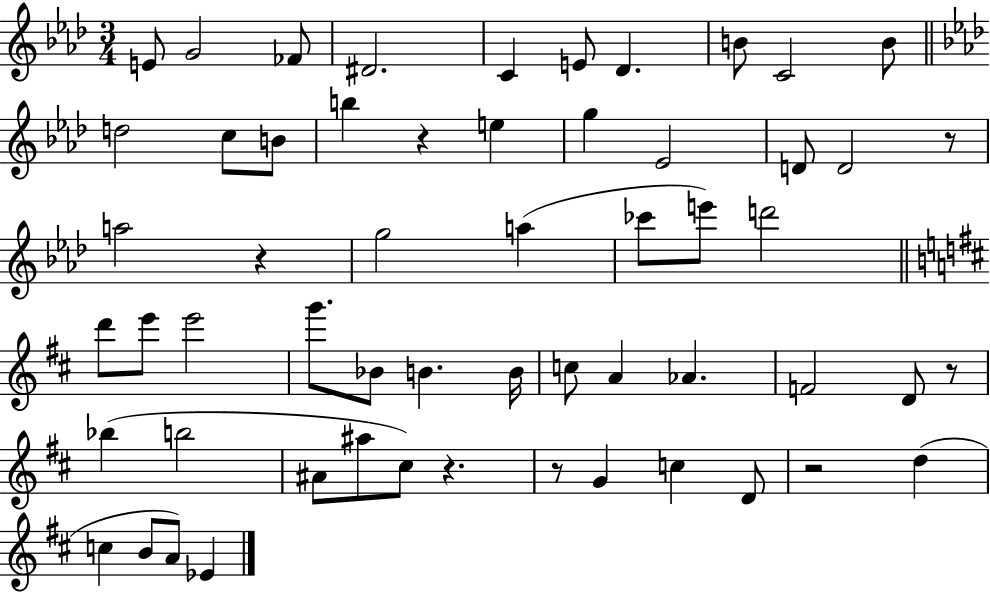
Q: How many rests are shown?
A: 7